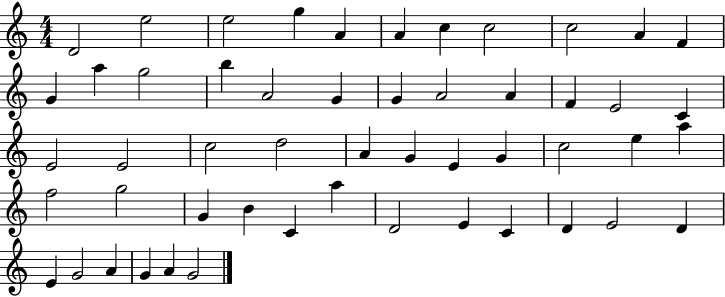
X:1
T:
M:4/4
L:1/8
K:C
D4 e4 | e4 g2 A2 | A2 c2 c4 | c4 A2 F2 |
G2 a2 g4 | b2 A4 G2 | G2 A4 A2 | F2 E4 C2 |
E4 E4 | c4 d4 | A2 G2 E2 G2 | c4 e2 a2 |
f4 g4 | G2 B2 C2 a2 | D4 E2 C2 | D2 E4 D2 |
E2 G4 A2 | G2 A2 G4 |]